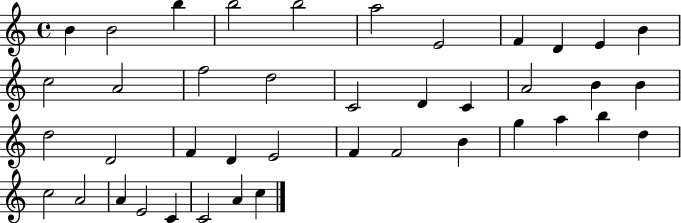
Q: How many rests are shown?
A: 0